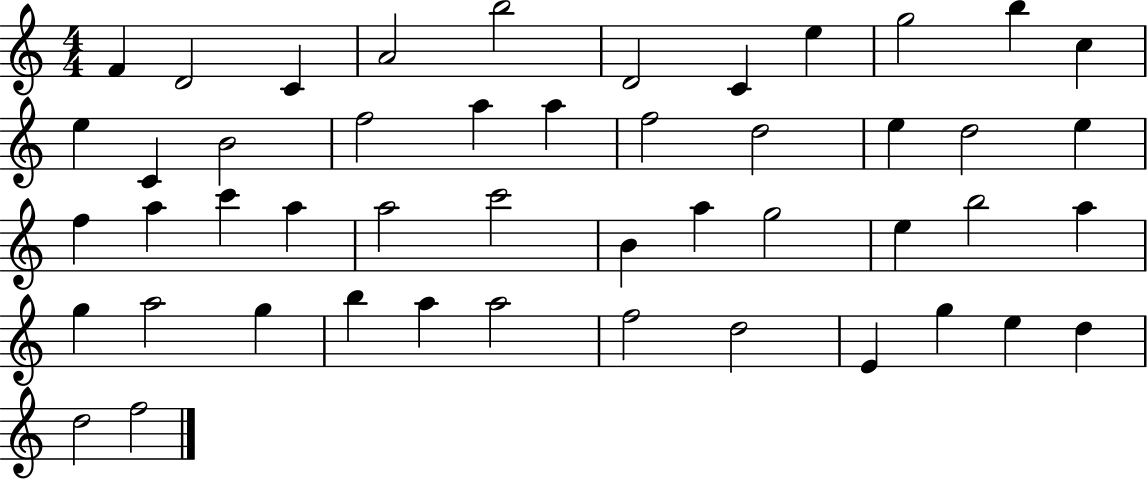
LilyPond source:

{
  \clef treble
  \numericTimeSignature
  \time 4/4
  \key c \major
  f'4 d'2 c'4 | a'2 b''2 | d'2 c'4 e''4 | g''2 b''4 c''4 | \break e''4 c'4 b'2 | f''2 a''4 a''4 | f''2 d''2 | e''4 d''2 e''4 | \break f''4 a''4 c'''4 a''4 | a''2 c'''2 | b'4 a''4 g''2 | e''4 b''2 a''4 | \break g''4 a''2 g''4 | b''4 a''4 a''2 | f''2 d''2 | e'4 g''4 e''4 d''4 | \break d''2 f''2 | \bar "|."
}